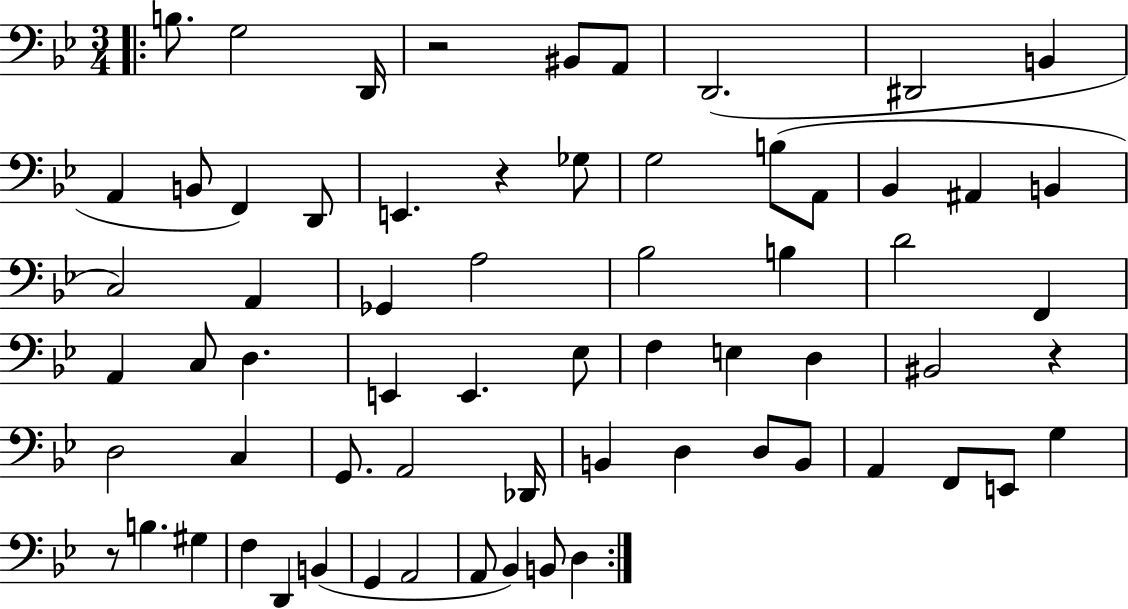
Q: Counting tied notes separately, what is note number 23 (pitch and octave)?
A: Gb2